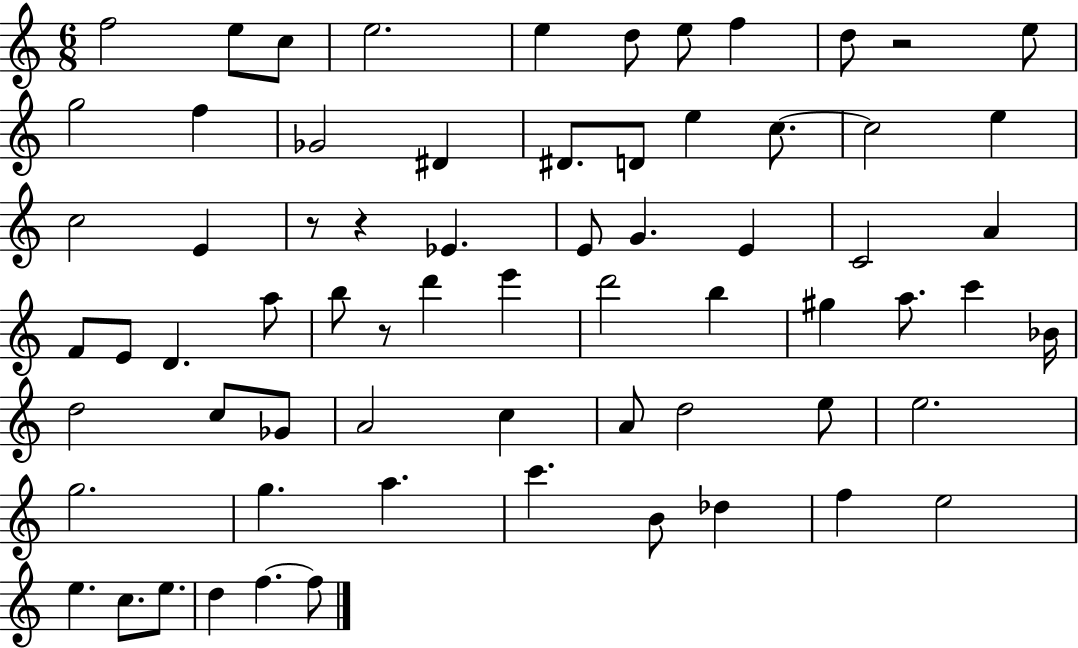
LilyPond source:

{
  \clef treble
  \numericTimeSignature
  \time 6/8
  \key c \major
  f''2 e''8 c''8 | e''2. | e''4 d''8 e''8 f''4 | d''8 r2 e''8 | \break g''2 f''4 | ges'2 dis'4 | dis'8. d'8 e''4 c''8.~ | c''2 e''4 | \break c''2 e'4 | r8 r4 ees'4. | e'8 g'4. e'4 | c'2 a'4 | \break f'8 e'8 d'4. a''8 | b''8 r8 d'''4 e'''4 | d'''2 b''4 | gis''4 a''8. c'''4 bes'16 | \break d''2 c''8 ges'8 | a'2 c''4 | a'8 d''2 e''8 | e''2. | \break g''2. | g''4. a''4. | c'''4. b'8 des''4 | f''4 e''2 | \break e''4. c''8. e''8. | d''4 f''4.~ f''8 | \bar "|."
}